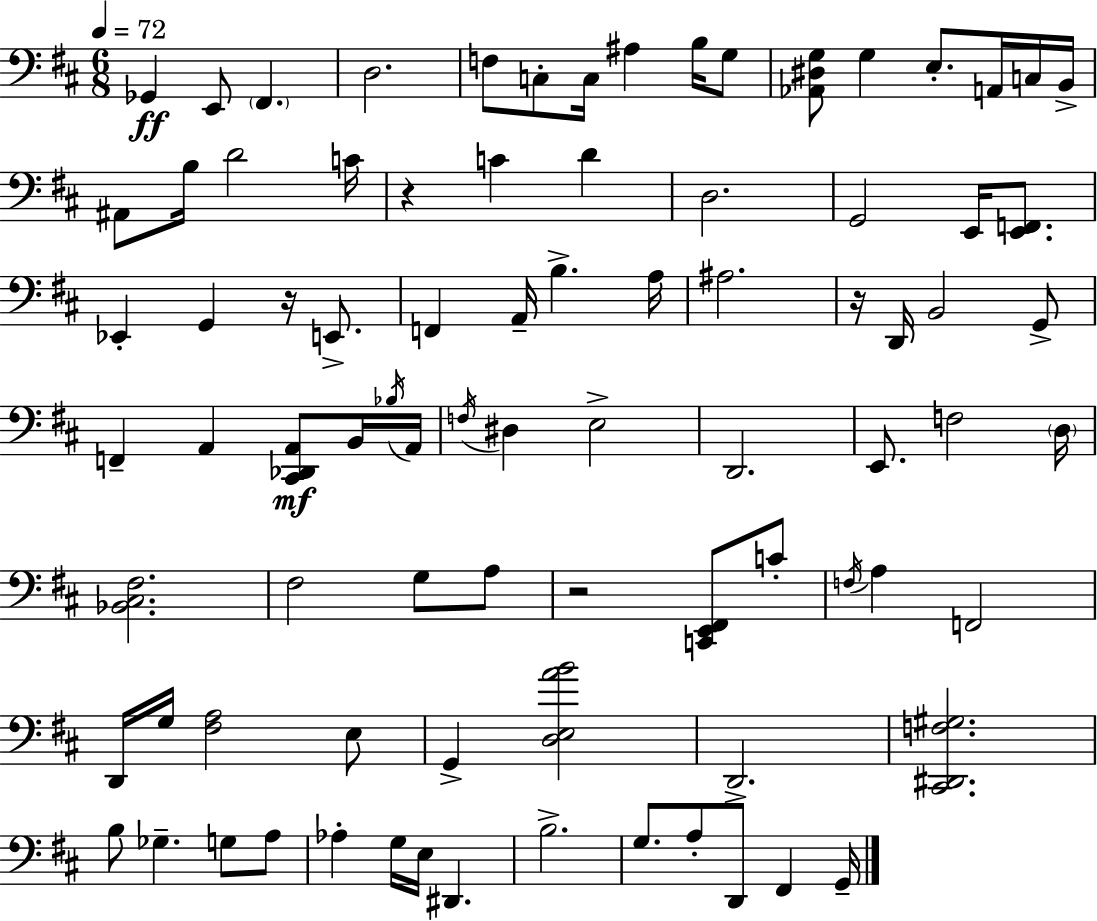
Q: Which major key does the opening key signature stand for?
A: D major